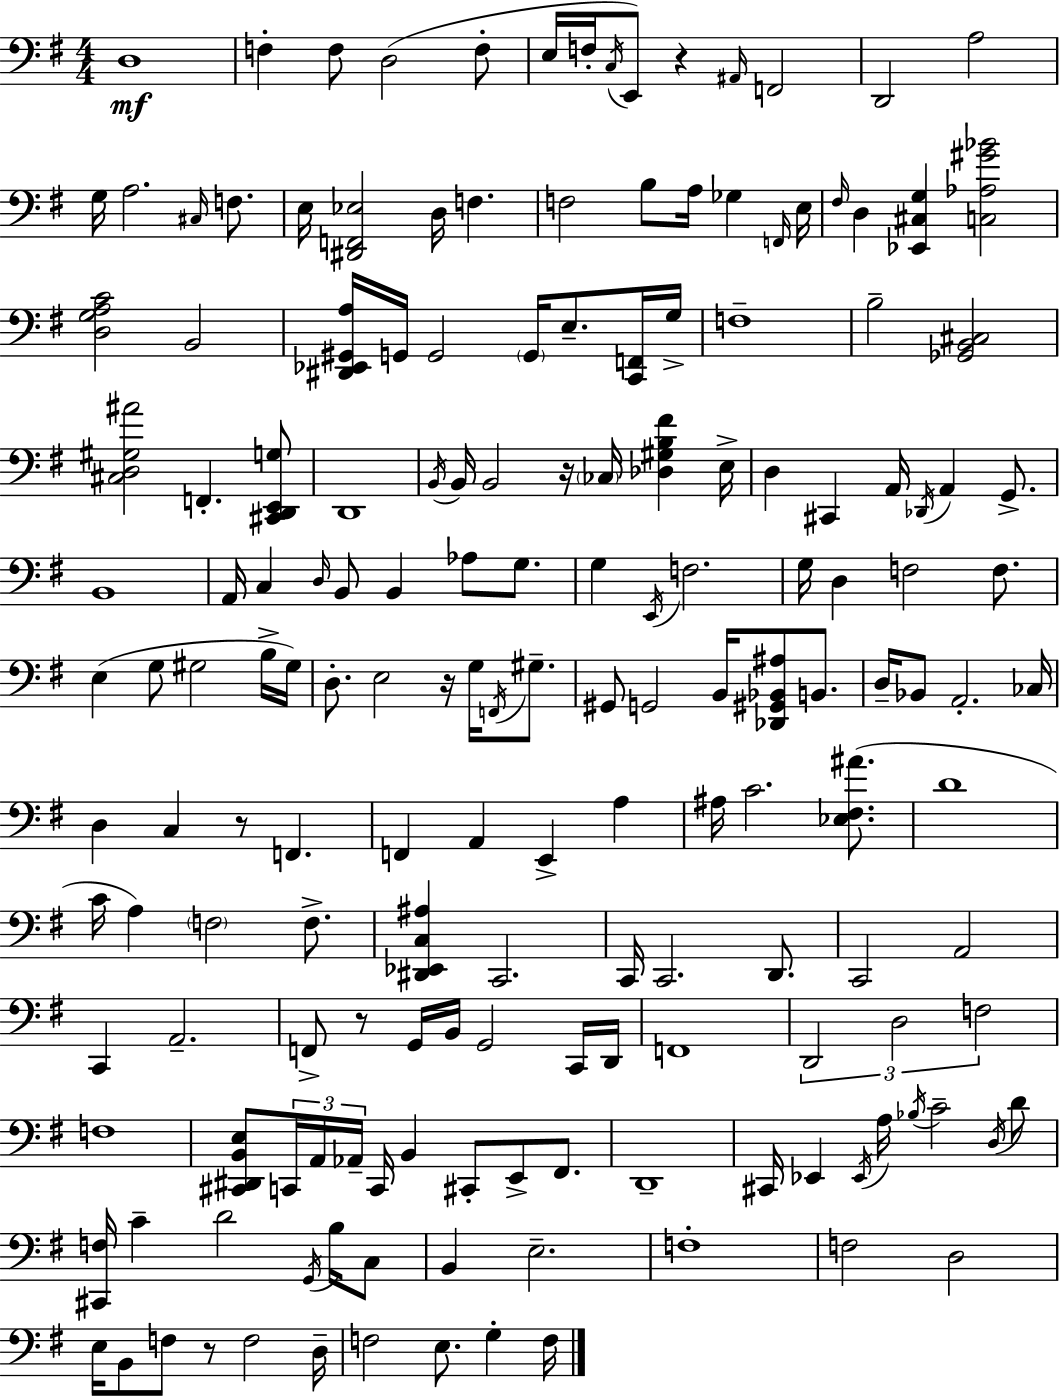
{
  \clef bass
  \numericTimeSignature
  \time 4/4
  \key e \minor
  d1\mf | f4-. f8 d2( f8-. | e16 f16-. \acciaccatura { c16 }) e,8 r4 \grace { ais,16 } f,2 | d,2 a2 | \break g16 a2. \grace { cis16 } f8. | e16 <dis, f, ees>2 d16 f4. | f2 b8 a16 ges4 \grace { f,16 } e16 | \grace { fis16 } d4 <ees, cis g>4 <c aes gis' bes'>2 | \break <d g a c'>2 b,2 | <dis, ees, gis, a>16 g,16 g,2 \parenthesize g,16 e8.-- <c, f,>16 g16-> | f1-- | b2-- <ges, b, cis>2 | \break <cis d gis ais'>2 f,4.-. <cis, d, e, g>8 | d,1 | \acciaccatura { b,16 } b,16 b,2 r16 \parenthesize ces16 <des gis b fis'>4 e16-> | d4 cis,4 a,16 \acciaccatura { des,16 } a,4 g,8.-> | \break b,1 | a,16 c4 \grace { d16 } b,8 b,4 aes8 g8. | g4 \acciaccatura { e,16 } f2. | g16 d4 f2 f8. | \break e4( g8 gis2 b16-> gis16) | d8.-. e2 r16 g16 \acciaccatura { f,16 } gis8.-- | gis,8 g,2 b,16 <des, gis, bes, ais>8 b,8. | d16-- bes,8 a,2.-. ces16 | \break d4 c4 r8 f,4. | f,4 a,4 e,4-> a4 | ais16 c'2. <ees fis ais'>8.( | d'1 | \break c'16 a4) \parenthesize f2 f8.-> | <dis, ees, c ais>4 c,2. | c,16 c,2. d,8. | c,2 a,2 | \break c,4 a,2.-- | f,8-> r8 g,16 b,16 g,2 c,16 d,16 | f,1 | \tuplet 3/2 { d,2 d2 f2 } | \break f1 | <cis, dis, b, e>8 \tuplet 3/2 { c,16 a,16 aes,16-- } c,16 b,4 cis,8-. e,8-> fis,8. | d,1-- | cis,16 ees,4 \acciaccatura { ees,16 } a16 \acciaccatura { bes16 } c'2-- \acciaccatura { d16 } d'8 | \break <cis, f>16 c'4-- d'2 \acciaccatura { g,16 } b16 c8 | b,4 e2.-- | f1-. | f2 d2 | \break e16 b,8 f8 r8 f2 d16-- | f2 e8. g4-. f16 | \bar "|."
}